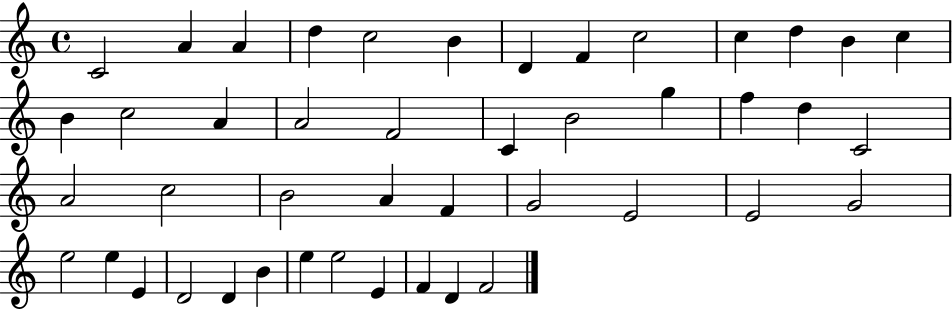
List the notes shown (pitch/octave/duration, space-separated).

C4/h A4/q A4/q D5/q C5/h B4/q D4/q F4/q C5/h C5/q D5/q B4/q C5/q B4/q C5/h A4/q A4/h F4/h C4/q B4/h G5/q F5/q D5/q C4/h A4/h C5/h B4/h A4/q F4/q G4/h E4/h E4/h G4/h E5/h E5/q E4/q D4/h D4/q B4/q E5/q E5/h E4/q F4/q D4/q F4/h